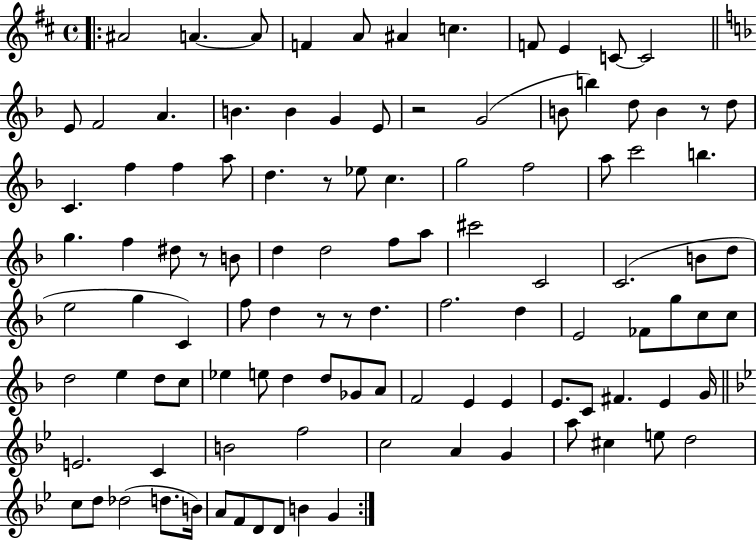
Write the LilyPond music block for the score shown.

{
  \clef treble
  \time 4/4
  \defaultTimeSignature
  \key d \major
  \repeat volta 2 { \bar ".|:" ais'2 a'4.~ a'8 | f'4 a'8 ais'4 c''4. | f'8 e'4 c'8~ c'2 | \bar "||" \break \key d \minor e'8 f'2 a'4. | b'4. b'4 g'4 e'8 | r2 g'2( | b'8 b''4) d''8 b'4 r8 d''8 | \break c'4. f''4 f''4 a''8 | d''4. r8 ees''8 c''4. | g''2 f''2 | a''8 c'''2 b''4. | \break g''4. f''4 dis''8 r8 b'8 | d''4 d''2 f''8 a''8 | cis'''2 c'2 | c'2.( b'8 d''8 | \break e''2 g''4 c'4) | f''8 d''4 r8 r8 d''4. | f''2. d''4 | e'2 fes'8 g''8 c''8 c''8 | \break d''2 e''4 d''8 c''8 | ees''4 e''8 d''4 d''8 ges'8 a'8 | f'2 e'4 e'4 | e'8. c'8 fis'4. e'4 g'16 | \break \bar "||" \break \key bes \major e'2. c'4 | b'2 f''2 | c''2 a'4 g'4 | a''8 cis''4 e''8 d''2 | \break c''8 d''8 des''2( d''8. b'16) | a'8 f'8 d'8 d'8 b'4 g'4 | }
}